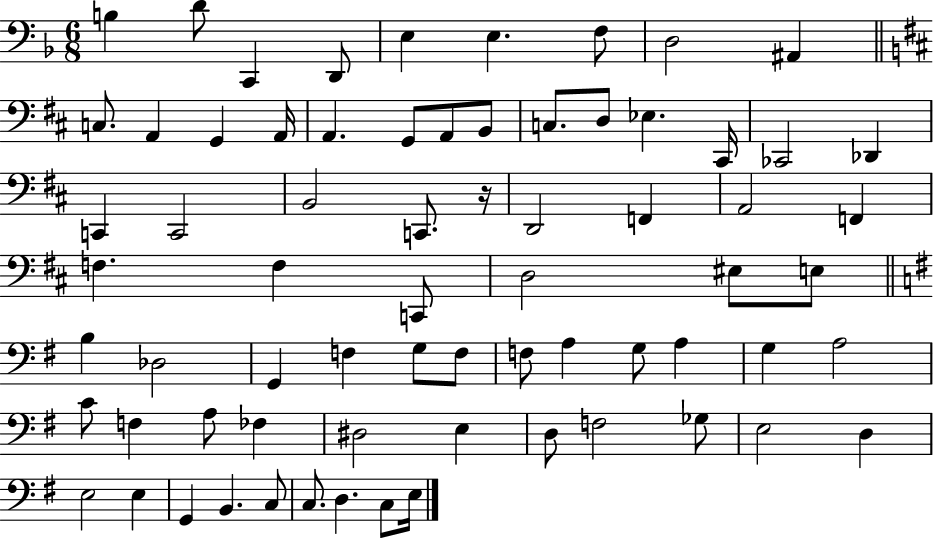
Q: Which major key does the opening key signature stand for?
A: F major